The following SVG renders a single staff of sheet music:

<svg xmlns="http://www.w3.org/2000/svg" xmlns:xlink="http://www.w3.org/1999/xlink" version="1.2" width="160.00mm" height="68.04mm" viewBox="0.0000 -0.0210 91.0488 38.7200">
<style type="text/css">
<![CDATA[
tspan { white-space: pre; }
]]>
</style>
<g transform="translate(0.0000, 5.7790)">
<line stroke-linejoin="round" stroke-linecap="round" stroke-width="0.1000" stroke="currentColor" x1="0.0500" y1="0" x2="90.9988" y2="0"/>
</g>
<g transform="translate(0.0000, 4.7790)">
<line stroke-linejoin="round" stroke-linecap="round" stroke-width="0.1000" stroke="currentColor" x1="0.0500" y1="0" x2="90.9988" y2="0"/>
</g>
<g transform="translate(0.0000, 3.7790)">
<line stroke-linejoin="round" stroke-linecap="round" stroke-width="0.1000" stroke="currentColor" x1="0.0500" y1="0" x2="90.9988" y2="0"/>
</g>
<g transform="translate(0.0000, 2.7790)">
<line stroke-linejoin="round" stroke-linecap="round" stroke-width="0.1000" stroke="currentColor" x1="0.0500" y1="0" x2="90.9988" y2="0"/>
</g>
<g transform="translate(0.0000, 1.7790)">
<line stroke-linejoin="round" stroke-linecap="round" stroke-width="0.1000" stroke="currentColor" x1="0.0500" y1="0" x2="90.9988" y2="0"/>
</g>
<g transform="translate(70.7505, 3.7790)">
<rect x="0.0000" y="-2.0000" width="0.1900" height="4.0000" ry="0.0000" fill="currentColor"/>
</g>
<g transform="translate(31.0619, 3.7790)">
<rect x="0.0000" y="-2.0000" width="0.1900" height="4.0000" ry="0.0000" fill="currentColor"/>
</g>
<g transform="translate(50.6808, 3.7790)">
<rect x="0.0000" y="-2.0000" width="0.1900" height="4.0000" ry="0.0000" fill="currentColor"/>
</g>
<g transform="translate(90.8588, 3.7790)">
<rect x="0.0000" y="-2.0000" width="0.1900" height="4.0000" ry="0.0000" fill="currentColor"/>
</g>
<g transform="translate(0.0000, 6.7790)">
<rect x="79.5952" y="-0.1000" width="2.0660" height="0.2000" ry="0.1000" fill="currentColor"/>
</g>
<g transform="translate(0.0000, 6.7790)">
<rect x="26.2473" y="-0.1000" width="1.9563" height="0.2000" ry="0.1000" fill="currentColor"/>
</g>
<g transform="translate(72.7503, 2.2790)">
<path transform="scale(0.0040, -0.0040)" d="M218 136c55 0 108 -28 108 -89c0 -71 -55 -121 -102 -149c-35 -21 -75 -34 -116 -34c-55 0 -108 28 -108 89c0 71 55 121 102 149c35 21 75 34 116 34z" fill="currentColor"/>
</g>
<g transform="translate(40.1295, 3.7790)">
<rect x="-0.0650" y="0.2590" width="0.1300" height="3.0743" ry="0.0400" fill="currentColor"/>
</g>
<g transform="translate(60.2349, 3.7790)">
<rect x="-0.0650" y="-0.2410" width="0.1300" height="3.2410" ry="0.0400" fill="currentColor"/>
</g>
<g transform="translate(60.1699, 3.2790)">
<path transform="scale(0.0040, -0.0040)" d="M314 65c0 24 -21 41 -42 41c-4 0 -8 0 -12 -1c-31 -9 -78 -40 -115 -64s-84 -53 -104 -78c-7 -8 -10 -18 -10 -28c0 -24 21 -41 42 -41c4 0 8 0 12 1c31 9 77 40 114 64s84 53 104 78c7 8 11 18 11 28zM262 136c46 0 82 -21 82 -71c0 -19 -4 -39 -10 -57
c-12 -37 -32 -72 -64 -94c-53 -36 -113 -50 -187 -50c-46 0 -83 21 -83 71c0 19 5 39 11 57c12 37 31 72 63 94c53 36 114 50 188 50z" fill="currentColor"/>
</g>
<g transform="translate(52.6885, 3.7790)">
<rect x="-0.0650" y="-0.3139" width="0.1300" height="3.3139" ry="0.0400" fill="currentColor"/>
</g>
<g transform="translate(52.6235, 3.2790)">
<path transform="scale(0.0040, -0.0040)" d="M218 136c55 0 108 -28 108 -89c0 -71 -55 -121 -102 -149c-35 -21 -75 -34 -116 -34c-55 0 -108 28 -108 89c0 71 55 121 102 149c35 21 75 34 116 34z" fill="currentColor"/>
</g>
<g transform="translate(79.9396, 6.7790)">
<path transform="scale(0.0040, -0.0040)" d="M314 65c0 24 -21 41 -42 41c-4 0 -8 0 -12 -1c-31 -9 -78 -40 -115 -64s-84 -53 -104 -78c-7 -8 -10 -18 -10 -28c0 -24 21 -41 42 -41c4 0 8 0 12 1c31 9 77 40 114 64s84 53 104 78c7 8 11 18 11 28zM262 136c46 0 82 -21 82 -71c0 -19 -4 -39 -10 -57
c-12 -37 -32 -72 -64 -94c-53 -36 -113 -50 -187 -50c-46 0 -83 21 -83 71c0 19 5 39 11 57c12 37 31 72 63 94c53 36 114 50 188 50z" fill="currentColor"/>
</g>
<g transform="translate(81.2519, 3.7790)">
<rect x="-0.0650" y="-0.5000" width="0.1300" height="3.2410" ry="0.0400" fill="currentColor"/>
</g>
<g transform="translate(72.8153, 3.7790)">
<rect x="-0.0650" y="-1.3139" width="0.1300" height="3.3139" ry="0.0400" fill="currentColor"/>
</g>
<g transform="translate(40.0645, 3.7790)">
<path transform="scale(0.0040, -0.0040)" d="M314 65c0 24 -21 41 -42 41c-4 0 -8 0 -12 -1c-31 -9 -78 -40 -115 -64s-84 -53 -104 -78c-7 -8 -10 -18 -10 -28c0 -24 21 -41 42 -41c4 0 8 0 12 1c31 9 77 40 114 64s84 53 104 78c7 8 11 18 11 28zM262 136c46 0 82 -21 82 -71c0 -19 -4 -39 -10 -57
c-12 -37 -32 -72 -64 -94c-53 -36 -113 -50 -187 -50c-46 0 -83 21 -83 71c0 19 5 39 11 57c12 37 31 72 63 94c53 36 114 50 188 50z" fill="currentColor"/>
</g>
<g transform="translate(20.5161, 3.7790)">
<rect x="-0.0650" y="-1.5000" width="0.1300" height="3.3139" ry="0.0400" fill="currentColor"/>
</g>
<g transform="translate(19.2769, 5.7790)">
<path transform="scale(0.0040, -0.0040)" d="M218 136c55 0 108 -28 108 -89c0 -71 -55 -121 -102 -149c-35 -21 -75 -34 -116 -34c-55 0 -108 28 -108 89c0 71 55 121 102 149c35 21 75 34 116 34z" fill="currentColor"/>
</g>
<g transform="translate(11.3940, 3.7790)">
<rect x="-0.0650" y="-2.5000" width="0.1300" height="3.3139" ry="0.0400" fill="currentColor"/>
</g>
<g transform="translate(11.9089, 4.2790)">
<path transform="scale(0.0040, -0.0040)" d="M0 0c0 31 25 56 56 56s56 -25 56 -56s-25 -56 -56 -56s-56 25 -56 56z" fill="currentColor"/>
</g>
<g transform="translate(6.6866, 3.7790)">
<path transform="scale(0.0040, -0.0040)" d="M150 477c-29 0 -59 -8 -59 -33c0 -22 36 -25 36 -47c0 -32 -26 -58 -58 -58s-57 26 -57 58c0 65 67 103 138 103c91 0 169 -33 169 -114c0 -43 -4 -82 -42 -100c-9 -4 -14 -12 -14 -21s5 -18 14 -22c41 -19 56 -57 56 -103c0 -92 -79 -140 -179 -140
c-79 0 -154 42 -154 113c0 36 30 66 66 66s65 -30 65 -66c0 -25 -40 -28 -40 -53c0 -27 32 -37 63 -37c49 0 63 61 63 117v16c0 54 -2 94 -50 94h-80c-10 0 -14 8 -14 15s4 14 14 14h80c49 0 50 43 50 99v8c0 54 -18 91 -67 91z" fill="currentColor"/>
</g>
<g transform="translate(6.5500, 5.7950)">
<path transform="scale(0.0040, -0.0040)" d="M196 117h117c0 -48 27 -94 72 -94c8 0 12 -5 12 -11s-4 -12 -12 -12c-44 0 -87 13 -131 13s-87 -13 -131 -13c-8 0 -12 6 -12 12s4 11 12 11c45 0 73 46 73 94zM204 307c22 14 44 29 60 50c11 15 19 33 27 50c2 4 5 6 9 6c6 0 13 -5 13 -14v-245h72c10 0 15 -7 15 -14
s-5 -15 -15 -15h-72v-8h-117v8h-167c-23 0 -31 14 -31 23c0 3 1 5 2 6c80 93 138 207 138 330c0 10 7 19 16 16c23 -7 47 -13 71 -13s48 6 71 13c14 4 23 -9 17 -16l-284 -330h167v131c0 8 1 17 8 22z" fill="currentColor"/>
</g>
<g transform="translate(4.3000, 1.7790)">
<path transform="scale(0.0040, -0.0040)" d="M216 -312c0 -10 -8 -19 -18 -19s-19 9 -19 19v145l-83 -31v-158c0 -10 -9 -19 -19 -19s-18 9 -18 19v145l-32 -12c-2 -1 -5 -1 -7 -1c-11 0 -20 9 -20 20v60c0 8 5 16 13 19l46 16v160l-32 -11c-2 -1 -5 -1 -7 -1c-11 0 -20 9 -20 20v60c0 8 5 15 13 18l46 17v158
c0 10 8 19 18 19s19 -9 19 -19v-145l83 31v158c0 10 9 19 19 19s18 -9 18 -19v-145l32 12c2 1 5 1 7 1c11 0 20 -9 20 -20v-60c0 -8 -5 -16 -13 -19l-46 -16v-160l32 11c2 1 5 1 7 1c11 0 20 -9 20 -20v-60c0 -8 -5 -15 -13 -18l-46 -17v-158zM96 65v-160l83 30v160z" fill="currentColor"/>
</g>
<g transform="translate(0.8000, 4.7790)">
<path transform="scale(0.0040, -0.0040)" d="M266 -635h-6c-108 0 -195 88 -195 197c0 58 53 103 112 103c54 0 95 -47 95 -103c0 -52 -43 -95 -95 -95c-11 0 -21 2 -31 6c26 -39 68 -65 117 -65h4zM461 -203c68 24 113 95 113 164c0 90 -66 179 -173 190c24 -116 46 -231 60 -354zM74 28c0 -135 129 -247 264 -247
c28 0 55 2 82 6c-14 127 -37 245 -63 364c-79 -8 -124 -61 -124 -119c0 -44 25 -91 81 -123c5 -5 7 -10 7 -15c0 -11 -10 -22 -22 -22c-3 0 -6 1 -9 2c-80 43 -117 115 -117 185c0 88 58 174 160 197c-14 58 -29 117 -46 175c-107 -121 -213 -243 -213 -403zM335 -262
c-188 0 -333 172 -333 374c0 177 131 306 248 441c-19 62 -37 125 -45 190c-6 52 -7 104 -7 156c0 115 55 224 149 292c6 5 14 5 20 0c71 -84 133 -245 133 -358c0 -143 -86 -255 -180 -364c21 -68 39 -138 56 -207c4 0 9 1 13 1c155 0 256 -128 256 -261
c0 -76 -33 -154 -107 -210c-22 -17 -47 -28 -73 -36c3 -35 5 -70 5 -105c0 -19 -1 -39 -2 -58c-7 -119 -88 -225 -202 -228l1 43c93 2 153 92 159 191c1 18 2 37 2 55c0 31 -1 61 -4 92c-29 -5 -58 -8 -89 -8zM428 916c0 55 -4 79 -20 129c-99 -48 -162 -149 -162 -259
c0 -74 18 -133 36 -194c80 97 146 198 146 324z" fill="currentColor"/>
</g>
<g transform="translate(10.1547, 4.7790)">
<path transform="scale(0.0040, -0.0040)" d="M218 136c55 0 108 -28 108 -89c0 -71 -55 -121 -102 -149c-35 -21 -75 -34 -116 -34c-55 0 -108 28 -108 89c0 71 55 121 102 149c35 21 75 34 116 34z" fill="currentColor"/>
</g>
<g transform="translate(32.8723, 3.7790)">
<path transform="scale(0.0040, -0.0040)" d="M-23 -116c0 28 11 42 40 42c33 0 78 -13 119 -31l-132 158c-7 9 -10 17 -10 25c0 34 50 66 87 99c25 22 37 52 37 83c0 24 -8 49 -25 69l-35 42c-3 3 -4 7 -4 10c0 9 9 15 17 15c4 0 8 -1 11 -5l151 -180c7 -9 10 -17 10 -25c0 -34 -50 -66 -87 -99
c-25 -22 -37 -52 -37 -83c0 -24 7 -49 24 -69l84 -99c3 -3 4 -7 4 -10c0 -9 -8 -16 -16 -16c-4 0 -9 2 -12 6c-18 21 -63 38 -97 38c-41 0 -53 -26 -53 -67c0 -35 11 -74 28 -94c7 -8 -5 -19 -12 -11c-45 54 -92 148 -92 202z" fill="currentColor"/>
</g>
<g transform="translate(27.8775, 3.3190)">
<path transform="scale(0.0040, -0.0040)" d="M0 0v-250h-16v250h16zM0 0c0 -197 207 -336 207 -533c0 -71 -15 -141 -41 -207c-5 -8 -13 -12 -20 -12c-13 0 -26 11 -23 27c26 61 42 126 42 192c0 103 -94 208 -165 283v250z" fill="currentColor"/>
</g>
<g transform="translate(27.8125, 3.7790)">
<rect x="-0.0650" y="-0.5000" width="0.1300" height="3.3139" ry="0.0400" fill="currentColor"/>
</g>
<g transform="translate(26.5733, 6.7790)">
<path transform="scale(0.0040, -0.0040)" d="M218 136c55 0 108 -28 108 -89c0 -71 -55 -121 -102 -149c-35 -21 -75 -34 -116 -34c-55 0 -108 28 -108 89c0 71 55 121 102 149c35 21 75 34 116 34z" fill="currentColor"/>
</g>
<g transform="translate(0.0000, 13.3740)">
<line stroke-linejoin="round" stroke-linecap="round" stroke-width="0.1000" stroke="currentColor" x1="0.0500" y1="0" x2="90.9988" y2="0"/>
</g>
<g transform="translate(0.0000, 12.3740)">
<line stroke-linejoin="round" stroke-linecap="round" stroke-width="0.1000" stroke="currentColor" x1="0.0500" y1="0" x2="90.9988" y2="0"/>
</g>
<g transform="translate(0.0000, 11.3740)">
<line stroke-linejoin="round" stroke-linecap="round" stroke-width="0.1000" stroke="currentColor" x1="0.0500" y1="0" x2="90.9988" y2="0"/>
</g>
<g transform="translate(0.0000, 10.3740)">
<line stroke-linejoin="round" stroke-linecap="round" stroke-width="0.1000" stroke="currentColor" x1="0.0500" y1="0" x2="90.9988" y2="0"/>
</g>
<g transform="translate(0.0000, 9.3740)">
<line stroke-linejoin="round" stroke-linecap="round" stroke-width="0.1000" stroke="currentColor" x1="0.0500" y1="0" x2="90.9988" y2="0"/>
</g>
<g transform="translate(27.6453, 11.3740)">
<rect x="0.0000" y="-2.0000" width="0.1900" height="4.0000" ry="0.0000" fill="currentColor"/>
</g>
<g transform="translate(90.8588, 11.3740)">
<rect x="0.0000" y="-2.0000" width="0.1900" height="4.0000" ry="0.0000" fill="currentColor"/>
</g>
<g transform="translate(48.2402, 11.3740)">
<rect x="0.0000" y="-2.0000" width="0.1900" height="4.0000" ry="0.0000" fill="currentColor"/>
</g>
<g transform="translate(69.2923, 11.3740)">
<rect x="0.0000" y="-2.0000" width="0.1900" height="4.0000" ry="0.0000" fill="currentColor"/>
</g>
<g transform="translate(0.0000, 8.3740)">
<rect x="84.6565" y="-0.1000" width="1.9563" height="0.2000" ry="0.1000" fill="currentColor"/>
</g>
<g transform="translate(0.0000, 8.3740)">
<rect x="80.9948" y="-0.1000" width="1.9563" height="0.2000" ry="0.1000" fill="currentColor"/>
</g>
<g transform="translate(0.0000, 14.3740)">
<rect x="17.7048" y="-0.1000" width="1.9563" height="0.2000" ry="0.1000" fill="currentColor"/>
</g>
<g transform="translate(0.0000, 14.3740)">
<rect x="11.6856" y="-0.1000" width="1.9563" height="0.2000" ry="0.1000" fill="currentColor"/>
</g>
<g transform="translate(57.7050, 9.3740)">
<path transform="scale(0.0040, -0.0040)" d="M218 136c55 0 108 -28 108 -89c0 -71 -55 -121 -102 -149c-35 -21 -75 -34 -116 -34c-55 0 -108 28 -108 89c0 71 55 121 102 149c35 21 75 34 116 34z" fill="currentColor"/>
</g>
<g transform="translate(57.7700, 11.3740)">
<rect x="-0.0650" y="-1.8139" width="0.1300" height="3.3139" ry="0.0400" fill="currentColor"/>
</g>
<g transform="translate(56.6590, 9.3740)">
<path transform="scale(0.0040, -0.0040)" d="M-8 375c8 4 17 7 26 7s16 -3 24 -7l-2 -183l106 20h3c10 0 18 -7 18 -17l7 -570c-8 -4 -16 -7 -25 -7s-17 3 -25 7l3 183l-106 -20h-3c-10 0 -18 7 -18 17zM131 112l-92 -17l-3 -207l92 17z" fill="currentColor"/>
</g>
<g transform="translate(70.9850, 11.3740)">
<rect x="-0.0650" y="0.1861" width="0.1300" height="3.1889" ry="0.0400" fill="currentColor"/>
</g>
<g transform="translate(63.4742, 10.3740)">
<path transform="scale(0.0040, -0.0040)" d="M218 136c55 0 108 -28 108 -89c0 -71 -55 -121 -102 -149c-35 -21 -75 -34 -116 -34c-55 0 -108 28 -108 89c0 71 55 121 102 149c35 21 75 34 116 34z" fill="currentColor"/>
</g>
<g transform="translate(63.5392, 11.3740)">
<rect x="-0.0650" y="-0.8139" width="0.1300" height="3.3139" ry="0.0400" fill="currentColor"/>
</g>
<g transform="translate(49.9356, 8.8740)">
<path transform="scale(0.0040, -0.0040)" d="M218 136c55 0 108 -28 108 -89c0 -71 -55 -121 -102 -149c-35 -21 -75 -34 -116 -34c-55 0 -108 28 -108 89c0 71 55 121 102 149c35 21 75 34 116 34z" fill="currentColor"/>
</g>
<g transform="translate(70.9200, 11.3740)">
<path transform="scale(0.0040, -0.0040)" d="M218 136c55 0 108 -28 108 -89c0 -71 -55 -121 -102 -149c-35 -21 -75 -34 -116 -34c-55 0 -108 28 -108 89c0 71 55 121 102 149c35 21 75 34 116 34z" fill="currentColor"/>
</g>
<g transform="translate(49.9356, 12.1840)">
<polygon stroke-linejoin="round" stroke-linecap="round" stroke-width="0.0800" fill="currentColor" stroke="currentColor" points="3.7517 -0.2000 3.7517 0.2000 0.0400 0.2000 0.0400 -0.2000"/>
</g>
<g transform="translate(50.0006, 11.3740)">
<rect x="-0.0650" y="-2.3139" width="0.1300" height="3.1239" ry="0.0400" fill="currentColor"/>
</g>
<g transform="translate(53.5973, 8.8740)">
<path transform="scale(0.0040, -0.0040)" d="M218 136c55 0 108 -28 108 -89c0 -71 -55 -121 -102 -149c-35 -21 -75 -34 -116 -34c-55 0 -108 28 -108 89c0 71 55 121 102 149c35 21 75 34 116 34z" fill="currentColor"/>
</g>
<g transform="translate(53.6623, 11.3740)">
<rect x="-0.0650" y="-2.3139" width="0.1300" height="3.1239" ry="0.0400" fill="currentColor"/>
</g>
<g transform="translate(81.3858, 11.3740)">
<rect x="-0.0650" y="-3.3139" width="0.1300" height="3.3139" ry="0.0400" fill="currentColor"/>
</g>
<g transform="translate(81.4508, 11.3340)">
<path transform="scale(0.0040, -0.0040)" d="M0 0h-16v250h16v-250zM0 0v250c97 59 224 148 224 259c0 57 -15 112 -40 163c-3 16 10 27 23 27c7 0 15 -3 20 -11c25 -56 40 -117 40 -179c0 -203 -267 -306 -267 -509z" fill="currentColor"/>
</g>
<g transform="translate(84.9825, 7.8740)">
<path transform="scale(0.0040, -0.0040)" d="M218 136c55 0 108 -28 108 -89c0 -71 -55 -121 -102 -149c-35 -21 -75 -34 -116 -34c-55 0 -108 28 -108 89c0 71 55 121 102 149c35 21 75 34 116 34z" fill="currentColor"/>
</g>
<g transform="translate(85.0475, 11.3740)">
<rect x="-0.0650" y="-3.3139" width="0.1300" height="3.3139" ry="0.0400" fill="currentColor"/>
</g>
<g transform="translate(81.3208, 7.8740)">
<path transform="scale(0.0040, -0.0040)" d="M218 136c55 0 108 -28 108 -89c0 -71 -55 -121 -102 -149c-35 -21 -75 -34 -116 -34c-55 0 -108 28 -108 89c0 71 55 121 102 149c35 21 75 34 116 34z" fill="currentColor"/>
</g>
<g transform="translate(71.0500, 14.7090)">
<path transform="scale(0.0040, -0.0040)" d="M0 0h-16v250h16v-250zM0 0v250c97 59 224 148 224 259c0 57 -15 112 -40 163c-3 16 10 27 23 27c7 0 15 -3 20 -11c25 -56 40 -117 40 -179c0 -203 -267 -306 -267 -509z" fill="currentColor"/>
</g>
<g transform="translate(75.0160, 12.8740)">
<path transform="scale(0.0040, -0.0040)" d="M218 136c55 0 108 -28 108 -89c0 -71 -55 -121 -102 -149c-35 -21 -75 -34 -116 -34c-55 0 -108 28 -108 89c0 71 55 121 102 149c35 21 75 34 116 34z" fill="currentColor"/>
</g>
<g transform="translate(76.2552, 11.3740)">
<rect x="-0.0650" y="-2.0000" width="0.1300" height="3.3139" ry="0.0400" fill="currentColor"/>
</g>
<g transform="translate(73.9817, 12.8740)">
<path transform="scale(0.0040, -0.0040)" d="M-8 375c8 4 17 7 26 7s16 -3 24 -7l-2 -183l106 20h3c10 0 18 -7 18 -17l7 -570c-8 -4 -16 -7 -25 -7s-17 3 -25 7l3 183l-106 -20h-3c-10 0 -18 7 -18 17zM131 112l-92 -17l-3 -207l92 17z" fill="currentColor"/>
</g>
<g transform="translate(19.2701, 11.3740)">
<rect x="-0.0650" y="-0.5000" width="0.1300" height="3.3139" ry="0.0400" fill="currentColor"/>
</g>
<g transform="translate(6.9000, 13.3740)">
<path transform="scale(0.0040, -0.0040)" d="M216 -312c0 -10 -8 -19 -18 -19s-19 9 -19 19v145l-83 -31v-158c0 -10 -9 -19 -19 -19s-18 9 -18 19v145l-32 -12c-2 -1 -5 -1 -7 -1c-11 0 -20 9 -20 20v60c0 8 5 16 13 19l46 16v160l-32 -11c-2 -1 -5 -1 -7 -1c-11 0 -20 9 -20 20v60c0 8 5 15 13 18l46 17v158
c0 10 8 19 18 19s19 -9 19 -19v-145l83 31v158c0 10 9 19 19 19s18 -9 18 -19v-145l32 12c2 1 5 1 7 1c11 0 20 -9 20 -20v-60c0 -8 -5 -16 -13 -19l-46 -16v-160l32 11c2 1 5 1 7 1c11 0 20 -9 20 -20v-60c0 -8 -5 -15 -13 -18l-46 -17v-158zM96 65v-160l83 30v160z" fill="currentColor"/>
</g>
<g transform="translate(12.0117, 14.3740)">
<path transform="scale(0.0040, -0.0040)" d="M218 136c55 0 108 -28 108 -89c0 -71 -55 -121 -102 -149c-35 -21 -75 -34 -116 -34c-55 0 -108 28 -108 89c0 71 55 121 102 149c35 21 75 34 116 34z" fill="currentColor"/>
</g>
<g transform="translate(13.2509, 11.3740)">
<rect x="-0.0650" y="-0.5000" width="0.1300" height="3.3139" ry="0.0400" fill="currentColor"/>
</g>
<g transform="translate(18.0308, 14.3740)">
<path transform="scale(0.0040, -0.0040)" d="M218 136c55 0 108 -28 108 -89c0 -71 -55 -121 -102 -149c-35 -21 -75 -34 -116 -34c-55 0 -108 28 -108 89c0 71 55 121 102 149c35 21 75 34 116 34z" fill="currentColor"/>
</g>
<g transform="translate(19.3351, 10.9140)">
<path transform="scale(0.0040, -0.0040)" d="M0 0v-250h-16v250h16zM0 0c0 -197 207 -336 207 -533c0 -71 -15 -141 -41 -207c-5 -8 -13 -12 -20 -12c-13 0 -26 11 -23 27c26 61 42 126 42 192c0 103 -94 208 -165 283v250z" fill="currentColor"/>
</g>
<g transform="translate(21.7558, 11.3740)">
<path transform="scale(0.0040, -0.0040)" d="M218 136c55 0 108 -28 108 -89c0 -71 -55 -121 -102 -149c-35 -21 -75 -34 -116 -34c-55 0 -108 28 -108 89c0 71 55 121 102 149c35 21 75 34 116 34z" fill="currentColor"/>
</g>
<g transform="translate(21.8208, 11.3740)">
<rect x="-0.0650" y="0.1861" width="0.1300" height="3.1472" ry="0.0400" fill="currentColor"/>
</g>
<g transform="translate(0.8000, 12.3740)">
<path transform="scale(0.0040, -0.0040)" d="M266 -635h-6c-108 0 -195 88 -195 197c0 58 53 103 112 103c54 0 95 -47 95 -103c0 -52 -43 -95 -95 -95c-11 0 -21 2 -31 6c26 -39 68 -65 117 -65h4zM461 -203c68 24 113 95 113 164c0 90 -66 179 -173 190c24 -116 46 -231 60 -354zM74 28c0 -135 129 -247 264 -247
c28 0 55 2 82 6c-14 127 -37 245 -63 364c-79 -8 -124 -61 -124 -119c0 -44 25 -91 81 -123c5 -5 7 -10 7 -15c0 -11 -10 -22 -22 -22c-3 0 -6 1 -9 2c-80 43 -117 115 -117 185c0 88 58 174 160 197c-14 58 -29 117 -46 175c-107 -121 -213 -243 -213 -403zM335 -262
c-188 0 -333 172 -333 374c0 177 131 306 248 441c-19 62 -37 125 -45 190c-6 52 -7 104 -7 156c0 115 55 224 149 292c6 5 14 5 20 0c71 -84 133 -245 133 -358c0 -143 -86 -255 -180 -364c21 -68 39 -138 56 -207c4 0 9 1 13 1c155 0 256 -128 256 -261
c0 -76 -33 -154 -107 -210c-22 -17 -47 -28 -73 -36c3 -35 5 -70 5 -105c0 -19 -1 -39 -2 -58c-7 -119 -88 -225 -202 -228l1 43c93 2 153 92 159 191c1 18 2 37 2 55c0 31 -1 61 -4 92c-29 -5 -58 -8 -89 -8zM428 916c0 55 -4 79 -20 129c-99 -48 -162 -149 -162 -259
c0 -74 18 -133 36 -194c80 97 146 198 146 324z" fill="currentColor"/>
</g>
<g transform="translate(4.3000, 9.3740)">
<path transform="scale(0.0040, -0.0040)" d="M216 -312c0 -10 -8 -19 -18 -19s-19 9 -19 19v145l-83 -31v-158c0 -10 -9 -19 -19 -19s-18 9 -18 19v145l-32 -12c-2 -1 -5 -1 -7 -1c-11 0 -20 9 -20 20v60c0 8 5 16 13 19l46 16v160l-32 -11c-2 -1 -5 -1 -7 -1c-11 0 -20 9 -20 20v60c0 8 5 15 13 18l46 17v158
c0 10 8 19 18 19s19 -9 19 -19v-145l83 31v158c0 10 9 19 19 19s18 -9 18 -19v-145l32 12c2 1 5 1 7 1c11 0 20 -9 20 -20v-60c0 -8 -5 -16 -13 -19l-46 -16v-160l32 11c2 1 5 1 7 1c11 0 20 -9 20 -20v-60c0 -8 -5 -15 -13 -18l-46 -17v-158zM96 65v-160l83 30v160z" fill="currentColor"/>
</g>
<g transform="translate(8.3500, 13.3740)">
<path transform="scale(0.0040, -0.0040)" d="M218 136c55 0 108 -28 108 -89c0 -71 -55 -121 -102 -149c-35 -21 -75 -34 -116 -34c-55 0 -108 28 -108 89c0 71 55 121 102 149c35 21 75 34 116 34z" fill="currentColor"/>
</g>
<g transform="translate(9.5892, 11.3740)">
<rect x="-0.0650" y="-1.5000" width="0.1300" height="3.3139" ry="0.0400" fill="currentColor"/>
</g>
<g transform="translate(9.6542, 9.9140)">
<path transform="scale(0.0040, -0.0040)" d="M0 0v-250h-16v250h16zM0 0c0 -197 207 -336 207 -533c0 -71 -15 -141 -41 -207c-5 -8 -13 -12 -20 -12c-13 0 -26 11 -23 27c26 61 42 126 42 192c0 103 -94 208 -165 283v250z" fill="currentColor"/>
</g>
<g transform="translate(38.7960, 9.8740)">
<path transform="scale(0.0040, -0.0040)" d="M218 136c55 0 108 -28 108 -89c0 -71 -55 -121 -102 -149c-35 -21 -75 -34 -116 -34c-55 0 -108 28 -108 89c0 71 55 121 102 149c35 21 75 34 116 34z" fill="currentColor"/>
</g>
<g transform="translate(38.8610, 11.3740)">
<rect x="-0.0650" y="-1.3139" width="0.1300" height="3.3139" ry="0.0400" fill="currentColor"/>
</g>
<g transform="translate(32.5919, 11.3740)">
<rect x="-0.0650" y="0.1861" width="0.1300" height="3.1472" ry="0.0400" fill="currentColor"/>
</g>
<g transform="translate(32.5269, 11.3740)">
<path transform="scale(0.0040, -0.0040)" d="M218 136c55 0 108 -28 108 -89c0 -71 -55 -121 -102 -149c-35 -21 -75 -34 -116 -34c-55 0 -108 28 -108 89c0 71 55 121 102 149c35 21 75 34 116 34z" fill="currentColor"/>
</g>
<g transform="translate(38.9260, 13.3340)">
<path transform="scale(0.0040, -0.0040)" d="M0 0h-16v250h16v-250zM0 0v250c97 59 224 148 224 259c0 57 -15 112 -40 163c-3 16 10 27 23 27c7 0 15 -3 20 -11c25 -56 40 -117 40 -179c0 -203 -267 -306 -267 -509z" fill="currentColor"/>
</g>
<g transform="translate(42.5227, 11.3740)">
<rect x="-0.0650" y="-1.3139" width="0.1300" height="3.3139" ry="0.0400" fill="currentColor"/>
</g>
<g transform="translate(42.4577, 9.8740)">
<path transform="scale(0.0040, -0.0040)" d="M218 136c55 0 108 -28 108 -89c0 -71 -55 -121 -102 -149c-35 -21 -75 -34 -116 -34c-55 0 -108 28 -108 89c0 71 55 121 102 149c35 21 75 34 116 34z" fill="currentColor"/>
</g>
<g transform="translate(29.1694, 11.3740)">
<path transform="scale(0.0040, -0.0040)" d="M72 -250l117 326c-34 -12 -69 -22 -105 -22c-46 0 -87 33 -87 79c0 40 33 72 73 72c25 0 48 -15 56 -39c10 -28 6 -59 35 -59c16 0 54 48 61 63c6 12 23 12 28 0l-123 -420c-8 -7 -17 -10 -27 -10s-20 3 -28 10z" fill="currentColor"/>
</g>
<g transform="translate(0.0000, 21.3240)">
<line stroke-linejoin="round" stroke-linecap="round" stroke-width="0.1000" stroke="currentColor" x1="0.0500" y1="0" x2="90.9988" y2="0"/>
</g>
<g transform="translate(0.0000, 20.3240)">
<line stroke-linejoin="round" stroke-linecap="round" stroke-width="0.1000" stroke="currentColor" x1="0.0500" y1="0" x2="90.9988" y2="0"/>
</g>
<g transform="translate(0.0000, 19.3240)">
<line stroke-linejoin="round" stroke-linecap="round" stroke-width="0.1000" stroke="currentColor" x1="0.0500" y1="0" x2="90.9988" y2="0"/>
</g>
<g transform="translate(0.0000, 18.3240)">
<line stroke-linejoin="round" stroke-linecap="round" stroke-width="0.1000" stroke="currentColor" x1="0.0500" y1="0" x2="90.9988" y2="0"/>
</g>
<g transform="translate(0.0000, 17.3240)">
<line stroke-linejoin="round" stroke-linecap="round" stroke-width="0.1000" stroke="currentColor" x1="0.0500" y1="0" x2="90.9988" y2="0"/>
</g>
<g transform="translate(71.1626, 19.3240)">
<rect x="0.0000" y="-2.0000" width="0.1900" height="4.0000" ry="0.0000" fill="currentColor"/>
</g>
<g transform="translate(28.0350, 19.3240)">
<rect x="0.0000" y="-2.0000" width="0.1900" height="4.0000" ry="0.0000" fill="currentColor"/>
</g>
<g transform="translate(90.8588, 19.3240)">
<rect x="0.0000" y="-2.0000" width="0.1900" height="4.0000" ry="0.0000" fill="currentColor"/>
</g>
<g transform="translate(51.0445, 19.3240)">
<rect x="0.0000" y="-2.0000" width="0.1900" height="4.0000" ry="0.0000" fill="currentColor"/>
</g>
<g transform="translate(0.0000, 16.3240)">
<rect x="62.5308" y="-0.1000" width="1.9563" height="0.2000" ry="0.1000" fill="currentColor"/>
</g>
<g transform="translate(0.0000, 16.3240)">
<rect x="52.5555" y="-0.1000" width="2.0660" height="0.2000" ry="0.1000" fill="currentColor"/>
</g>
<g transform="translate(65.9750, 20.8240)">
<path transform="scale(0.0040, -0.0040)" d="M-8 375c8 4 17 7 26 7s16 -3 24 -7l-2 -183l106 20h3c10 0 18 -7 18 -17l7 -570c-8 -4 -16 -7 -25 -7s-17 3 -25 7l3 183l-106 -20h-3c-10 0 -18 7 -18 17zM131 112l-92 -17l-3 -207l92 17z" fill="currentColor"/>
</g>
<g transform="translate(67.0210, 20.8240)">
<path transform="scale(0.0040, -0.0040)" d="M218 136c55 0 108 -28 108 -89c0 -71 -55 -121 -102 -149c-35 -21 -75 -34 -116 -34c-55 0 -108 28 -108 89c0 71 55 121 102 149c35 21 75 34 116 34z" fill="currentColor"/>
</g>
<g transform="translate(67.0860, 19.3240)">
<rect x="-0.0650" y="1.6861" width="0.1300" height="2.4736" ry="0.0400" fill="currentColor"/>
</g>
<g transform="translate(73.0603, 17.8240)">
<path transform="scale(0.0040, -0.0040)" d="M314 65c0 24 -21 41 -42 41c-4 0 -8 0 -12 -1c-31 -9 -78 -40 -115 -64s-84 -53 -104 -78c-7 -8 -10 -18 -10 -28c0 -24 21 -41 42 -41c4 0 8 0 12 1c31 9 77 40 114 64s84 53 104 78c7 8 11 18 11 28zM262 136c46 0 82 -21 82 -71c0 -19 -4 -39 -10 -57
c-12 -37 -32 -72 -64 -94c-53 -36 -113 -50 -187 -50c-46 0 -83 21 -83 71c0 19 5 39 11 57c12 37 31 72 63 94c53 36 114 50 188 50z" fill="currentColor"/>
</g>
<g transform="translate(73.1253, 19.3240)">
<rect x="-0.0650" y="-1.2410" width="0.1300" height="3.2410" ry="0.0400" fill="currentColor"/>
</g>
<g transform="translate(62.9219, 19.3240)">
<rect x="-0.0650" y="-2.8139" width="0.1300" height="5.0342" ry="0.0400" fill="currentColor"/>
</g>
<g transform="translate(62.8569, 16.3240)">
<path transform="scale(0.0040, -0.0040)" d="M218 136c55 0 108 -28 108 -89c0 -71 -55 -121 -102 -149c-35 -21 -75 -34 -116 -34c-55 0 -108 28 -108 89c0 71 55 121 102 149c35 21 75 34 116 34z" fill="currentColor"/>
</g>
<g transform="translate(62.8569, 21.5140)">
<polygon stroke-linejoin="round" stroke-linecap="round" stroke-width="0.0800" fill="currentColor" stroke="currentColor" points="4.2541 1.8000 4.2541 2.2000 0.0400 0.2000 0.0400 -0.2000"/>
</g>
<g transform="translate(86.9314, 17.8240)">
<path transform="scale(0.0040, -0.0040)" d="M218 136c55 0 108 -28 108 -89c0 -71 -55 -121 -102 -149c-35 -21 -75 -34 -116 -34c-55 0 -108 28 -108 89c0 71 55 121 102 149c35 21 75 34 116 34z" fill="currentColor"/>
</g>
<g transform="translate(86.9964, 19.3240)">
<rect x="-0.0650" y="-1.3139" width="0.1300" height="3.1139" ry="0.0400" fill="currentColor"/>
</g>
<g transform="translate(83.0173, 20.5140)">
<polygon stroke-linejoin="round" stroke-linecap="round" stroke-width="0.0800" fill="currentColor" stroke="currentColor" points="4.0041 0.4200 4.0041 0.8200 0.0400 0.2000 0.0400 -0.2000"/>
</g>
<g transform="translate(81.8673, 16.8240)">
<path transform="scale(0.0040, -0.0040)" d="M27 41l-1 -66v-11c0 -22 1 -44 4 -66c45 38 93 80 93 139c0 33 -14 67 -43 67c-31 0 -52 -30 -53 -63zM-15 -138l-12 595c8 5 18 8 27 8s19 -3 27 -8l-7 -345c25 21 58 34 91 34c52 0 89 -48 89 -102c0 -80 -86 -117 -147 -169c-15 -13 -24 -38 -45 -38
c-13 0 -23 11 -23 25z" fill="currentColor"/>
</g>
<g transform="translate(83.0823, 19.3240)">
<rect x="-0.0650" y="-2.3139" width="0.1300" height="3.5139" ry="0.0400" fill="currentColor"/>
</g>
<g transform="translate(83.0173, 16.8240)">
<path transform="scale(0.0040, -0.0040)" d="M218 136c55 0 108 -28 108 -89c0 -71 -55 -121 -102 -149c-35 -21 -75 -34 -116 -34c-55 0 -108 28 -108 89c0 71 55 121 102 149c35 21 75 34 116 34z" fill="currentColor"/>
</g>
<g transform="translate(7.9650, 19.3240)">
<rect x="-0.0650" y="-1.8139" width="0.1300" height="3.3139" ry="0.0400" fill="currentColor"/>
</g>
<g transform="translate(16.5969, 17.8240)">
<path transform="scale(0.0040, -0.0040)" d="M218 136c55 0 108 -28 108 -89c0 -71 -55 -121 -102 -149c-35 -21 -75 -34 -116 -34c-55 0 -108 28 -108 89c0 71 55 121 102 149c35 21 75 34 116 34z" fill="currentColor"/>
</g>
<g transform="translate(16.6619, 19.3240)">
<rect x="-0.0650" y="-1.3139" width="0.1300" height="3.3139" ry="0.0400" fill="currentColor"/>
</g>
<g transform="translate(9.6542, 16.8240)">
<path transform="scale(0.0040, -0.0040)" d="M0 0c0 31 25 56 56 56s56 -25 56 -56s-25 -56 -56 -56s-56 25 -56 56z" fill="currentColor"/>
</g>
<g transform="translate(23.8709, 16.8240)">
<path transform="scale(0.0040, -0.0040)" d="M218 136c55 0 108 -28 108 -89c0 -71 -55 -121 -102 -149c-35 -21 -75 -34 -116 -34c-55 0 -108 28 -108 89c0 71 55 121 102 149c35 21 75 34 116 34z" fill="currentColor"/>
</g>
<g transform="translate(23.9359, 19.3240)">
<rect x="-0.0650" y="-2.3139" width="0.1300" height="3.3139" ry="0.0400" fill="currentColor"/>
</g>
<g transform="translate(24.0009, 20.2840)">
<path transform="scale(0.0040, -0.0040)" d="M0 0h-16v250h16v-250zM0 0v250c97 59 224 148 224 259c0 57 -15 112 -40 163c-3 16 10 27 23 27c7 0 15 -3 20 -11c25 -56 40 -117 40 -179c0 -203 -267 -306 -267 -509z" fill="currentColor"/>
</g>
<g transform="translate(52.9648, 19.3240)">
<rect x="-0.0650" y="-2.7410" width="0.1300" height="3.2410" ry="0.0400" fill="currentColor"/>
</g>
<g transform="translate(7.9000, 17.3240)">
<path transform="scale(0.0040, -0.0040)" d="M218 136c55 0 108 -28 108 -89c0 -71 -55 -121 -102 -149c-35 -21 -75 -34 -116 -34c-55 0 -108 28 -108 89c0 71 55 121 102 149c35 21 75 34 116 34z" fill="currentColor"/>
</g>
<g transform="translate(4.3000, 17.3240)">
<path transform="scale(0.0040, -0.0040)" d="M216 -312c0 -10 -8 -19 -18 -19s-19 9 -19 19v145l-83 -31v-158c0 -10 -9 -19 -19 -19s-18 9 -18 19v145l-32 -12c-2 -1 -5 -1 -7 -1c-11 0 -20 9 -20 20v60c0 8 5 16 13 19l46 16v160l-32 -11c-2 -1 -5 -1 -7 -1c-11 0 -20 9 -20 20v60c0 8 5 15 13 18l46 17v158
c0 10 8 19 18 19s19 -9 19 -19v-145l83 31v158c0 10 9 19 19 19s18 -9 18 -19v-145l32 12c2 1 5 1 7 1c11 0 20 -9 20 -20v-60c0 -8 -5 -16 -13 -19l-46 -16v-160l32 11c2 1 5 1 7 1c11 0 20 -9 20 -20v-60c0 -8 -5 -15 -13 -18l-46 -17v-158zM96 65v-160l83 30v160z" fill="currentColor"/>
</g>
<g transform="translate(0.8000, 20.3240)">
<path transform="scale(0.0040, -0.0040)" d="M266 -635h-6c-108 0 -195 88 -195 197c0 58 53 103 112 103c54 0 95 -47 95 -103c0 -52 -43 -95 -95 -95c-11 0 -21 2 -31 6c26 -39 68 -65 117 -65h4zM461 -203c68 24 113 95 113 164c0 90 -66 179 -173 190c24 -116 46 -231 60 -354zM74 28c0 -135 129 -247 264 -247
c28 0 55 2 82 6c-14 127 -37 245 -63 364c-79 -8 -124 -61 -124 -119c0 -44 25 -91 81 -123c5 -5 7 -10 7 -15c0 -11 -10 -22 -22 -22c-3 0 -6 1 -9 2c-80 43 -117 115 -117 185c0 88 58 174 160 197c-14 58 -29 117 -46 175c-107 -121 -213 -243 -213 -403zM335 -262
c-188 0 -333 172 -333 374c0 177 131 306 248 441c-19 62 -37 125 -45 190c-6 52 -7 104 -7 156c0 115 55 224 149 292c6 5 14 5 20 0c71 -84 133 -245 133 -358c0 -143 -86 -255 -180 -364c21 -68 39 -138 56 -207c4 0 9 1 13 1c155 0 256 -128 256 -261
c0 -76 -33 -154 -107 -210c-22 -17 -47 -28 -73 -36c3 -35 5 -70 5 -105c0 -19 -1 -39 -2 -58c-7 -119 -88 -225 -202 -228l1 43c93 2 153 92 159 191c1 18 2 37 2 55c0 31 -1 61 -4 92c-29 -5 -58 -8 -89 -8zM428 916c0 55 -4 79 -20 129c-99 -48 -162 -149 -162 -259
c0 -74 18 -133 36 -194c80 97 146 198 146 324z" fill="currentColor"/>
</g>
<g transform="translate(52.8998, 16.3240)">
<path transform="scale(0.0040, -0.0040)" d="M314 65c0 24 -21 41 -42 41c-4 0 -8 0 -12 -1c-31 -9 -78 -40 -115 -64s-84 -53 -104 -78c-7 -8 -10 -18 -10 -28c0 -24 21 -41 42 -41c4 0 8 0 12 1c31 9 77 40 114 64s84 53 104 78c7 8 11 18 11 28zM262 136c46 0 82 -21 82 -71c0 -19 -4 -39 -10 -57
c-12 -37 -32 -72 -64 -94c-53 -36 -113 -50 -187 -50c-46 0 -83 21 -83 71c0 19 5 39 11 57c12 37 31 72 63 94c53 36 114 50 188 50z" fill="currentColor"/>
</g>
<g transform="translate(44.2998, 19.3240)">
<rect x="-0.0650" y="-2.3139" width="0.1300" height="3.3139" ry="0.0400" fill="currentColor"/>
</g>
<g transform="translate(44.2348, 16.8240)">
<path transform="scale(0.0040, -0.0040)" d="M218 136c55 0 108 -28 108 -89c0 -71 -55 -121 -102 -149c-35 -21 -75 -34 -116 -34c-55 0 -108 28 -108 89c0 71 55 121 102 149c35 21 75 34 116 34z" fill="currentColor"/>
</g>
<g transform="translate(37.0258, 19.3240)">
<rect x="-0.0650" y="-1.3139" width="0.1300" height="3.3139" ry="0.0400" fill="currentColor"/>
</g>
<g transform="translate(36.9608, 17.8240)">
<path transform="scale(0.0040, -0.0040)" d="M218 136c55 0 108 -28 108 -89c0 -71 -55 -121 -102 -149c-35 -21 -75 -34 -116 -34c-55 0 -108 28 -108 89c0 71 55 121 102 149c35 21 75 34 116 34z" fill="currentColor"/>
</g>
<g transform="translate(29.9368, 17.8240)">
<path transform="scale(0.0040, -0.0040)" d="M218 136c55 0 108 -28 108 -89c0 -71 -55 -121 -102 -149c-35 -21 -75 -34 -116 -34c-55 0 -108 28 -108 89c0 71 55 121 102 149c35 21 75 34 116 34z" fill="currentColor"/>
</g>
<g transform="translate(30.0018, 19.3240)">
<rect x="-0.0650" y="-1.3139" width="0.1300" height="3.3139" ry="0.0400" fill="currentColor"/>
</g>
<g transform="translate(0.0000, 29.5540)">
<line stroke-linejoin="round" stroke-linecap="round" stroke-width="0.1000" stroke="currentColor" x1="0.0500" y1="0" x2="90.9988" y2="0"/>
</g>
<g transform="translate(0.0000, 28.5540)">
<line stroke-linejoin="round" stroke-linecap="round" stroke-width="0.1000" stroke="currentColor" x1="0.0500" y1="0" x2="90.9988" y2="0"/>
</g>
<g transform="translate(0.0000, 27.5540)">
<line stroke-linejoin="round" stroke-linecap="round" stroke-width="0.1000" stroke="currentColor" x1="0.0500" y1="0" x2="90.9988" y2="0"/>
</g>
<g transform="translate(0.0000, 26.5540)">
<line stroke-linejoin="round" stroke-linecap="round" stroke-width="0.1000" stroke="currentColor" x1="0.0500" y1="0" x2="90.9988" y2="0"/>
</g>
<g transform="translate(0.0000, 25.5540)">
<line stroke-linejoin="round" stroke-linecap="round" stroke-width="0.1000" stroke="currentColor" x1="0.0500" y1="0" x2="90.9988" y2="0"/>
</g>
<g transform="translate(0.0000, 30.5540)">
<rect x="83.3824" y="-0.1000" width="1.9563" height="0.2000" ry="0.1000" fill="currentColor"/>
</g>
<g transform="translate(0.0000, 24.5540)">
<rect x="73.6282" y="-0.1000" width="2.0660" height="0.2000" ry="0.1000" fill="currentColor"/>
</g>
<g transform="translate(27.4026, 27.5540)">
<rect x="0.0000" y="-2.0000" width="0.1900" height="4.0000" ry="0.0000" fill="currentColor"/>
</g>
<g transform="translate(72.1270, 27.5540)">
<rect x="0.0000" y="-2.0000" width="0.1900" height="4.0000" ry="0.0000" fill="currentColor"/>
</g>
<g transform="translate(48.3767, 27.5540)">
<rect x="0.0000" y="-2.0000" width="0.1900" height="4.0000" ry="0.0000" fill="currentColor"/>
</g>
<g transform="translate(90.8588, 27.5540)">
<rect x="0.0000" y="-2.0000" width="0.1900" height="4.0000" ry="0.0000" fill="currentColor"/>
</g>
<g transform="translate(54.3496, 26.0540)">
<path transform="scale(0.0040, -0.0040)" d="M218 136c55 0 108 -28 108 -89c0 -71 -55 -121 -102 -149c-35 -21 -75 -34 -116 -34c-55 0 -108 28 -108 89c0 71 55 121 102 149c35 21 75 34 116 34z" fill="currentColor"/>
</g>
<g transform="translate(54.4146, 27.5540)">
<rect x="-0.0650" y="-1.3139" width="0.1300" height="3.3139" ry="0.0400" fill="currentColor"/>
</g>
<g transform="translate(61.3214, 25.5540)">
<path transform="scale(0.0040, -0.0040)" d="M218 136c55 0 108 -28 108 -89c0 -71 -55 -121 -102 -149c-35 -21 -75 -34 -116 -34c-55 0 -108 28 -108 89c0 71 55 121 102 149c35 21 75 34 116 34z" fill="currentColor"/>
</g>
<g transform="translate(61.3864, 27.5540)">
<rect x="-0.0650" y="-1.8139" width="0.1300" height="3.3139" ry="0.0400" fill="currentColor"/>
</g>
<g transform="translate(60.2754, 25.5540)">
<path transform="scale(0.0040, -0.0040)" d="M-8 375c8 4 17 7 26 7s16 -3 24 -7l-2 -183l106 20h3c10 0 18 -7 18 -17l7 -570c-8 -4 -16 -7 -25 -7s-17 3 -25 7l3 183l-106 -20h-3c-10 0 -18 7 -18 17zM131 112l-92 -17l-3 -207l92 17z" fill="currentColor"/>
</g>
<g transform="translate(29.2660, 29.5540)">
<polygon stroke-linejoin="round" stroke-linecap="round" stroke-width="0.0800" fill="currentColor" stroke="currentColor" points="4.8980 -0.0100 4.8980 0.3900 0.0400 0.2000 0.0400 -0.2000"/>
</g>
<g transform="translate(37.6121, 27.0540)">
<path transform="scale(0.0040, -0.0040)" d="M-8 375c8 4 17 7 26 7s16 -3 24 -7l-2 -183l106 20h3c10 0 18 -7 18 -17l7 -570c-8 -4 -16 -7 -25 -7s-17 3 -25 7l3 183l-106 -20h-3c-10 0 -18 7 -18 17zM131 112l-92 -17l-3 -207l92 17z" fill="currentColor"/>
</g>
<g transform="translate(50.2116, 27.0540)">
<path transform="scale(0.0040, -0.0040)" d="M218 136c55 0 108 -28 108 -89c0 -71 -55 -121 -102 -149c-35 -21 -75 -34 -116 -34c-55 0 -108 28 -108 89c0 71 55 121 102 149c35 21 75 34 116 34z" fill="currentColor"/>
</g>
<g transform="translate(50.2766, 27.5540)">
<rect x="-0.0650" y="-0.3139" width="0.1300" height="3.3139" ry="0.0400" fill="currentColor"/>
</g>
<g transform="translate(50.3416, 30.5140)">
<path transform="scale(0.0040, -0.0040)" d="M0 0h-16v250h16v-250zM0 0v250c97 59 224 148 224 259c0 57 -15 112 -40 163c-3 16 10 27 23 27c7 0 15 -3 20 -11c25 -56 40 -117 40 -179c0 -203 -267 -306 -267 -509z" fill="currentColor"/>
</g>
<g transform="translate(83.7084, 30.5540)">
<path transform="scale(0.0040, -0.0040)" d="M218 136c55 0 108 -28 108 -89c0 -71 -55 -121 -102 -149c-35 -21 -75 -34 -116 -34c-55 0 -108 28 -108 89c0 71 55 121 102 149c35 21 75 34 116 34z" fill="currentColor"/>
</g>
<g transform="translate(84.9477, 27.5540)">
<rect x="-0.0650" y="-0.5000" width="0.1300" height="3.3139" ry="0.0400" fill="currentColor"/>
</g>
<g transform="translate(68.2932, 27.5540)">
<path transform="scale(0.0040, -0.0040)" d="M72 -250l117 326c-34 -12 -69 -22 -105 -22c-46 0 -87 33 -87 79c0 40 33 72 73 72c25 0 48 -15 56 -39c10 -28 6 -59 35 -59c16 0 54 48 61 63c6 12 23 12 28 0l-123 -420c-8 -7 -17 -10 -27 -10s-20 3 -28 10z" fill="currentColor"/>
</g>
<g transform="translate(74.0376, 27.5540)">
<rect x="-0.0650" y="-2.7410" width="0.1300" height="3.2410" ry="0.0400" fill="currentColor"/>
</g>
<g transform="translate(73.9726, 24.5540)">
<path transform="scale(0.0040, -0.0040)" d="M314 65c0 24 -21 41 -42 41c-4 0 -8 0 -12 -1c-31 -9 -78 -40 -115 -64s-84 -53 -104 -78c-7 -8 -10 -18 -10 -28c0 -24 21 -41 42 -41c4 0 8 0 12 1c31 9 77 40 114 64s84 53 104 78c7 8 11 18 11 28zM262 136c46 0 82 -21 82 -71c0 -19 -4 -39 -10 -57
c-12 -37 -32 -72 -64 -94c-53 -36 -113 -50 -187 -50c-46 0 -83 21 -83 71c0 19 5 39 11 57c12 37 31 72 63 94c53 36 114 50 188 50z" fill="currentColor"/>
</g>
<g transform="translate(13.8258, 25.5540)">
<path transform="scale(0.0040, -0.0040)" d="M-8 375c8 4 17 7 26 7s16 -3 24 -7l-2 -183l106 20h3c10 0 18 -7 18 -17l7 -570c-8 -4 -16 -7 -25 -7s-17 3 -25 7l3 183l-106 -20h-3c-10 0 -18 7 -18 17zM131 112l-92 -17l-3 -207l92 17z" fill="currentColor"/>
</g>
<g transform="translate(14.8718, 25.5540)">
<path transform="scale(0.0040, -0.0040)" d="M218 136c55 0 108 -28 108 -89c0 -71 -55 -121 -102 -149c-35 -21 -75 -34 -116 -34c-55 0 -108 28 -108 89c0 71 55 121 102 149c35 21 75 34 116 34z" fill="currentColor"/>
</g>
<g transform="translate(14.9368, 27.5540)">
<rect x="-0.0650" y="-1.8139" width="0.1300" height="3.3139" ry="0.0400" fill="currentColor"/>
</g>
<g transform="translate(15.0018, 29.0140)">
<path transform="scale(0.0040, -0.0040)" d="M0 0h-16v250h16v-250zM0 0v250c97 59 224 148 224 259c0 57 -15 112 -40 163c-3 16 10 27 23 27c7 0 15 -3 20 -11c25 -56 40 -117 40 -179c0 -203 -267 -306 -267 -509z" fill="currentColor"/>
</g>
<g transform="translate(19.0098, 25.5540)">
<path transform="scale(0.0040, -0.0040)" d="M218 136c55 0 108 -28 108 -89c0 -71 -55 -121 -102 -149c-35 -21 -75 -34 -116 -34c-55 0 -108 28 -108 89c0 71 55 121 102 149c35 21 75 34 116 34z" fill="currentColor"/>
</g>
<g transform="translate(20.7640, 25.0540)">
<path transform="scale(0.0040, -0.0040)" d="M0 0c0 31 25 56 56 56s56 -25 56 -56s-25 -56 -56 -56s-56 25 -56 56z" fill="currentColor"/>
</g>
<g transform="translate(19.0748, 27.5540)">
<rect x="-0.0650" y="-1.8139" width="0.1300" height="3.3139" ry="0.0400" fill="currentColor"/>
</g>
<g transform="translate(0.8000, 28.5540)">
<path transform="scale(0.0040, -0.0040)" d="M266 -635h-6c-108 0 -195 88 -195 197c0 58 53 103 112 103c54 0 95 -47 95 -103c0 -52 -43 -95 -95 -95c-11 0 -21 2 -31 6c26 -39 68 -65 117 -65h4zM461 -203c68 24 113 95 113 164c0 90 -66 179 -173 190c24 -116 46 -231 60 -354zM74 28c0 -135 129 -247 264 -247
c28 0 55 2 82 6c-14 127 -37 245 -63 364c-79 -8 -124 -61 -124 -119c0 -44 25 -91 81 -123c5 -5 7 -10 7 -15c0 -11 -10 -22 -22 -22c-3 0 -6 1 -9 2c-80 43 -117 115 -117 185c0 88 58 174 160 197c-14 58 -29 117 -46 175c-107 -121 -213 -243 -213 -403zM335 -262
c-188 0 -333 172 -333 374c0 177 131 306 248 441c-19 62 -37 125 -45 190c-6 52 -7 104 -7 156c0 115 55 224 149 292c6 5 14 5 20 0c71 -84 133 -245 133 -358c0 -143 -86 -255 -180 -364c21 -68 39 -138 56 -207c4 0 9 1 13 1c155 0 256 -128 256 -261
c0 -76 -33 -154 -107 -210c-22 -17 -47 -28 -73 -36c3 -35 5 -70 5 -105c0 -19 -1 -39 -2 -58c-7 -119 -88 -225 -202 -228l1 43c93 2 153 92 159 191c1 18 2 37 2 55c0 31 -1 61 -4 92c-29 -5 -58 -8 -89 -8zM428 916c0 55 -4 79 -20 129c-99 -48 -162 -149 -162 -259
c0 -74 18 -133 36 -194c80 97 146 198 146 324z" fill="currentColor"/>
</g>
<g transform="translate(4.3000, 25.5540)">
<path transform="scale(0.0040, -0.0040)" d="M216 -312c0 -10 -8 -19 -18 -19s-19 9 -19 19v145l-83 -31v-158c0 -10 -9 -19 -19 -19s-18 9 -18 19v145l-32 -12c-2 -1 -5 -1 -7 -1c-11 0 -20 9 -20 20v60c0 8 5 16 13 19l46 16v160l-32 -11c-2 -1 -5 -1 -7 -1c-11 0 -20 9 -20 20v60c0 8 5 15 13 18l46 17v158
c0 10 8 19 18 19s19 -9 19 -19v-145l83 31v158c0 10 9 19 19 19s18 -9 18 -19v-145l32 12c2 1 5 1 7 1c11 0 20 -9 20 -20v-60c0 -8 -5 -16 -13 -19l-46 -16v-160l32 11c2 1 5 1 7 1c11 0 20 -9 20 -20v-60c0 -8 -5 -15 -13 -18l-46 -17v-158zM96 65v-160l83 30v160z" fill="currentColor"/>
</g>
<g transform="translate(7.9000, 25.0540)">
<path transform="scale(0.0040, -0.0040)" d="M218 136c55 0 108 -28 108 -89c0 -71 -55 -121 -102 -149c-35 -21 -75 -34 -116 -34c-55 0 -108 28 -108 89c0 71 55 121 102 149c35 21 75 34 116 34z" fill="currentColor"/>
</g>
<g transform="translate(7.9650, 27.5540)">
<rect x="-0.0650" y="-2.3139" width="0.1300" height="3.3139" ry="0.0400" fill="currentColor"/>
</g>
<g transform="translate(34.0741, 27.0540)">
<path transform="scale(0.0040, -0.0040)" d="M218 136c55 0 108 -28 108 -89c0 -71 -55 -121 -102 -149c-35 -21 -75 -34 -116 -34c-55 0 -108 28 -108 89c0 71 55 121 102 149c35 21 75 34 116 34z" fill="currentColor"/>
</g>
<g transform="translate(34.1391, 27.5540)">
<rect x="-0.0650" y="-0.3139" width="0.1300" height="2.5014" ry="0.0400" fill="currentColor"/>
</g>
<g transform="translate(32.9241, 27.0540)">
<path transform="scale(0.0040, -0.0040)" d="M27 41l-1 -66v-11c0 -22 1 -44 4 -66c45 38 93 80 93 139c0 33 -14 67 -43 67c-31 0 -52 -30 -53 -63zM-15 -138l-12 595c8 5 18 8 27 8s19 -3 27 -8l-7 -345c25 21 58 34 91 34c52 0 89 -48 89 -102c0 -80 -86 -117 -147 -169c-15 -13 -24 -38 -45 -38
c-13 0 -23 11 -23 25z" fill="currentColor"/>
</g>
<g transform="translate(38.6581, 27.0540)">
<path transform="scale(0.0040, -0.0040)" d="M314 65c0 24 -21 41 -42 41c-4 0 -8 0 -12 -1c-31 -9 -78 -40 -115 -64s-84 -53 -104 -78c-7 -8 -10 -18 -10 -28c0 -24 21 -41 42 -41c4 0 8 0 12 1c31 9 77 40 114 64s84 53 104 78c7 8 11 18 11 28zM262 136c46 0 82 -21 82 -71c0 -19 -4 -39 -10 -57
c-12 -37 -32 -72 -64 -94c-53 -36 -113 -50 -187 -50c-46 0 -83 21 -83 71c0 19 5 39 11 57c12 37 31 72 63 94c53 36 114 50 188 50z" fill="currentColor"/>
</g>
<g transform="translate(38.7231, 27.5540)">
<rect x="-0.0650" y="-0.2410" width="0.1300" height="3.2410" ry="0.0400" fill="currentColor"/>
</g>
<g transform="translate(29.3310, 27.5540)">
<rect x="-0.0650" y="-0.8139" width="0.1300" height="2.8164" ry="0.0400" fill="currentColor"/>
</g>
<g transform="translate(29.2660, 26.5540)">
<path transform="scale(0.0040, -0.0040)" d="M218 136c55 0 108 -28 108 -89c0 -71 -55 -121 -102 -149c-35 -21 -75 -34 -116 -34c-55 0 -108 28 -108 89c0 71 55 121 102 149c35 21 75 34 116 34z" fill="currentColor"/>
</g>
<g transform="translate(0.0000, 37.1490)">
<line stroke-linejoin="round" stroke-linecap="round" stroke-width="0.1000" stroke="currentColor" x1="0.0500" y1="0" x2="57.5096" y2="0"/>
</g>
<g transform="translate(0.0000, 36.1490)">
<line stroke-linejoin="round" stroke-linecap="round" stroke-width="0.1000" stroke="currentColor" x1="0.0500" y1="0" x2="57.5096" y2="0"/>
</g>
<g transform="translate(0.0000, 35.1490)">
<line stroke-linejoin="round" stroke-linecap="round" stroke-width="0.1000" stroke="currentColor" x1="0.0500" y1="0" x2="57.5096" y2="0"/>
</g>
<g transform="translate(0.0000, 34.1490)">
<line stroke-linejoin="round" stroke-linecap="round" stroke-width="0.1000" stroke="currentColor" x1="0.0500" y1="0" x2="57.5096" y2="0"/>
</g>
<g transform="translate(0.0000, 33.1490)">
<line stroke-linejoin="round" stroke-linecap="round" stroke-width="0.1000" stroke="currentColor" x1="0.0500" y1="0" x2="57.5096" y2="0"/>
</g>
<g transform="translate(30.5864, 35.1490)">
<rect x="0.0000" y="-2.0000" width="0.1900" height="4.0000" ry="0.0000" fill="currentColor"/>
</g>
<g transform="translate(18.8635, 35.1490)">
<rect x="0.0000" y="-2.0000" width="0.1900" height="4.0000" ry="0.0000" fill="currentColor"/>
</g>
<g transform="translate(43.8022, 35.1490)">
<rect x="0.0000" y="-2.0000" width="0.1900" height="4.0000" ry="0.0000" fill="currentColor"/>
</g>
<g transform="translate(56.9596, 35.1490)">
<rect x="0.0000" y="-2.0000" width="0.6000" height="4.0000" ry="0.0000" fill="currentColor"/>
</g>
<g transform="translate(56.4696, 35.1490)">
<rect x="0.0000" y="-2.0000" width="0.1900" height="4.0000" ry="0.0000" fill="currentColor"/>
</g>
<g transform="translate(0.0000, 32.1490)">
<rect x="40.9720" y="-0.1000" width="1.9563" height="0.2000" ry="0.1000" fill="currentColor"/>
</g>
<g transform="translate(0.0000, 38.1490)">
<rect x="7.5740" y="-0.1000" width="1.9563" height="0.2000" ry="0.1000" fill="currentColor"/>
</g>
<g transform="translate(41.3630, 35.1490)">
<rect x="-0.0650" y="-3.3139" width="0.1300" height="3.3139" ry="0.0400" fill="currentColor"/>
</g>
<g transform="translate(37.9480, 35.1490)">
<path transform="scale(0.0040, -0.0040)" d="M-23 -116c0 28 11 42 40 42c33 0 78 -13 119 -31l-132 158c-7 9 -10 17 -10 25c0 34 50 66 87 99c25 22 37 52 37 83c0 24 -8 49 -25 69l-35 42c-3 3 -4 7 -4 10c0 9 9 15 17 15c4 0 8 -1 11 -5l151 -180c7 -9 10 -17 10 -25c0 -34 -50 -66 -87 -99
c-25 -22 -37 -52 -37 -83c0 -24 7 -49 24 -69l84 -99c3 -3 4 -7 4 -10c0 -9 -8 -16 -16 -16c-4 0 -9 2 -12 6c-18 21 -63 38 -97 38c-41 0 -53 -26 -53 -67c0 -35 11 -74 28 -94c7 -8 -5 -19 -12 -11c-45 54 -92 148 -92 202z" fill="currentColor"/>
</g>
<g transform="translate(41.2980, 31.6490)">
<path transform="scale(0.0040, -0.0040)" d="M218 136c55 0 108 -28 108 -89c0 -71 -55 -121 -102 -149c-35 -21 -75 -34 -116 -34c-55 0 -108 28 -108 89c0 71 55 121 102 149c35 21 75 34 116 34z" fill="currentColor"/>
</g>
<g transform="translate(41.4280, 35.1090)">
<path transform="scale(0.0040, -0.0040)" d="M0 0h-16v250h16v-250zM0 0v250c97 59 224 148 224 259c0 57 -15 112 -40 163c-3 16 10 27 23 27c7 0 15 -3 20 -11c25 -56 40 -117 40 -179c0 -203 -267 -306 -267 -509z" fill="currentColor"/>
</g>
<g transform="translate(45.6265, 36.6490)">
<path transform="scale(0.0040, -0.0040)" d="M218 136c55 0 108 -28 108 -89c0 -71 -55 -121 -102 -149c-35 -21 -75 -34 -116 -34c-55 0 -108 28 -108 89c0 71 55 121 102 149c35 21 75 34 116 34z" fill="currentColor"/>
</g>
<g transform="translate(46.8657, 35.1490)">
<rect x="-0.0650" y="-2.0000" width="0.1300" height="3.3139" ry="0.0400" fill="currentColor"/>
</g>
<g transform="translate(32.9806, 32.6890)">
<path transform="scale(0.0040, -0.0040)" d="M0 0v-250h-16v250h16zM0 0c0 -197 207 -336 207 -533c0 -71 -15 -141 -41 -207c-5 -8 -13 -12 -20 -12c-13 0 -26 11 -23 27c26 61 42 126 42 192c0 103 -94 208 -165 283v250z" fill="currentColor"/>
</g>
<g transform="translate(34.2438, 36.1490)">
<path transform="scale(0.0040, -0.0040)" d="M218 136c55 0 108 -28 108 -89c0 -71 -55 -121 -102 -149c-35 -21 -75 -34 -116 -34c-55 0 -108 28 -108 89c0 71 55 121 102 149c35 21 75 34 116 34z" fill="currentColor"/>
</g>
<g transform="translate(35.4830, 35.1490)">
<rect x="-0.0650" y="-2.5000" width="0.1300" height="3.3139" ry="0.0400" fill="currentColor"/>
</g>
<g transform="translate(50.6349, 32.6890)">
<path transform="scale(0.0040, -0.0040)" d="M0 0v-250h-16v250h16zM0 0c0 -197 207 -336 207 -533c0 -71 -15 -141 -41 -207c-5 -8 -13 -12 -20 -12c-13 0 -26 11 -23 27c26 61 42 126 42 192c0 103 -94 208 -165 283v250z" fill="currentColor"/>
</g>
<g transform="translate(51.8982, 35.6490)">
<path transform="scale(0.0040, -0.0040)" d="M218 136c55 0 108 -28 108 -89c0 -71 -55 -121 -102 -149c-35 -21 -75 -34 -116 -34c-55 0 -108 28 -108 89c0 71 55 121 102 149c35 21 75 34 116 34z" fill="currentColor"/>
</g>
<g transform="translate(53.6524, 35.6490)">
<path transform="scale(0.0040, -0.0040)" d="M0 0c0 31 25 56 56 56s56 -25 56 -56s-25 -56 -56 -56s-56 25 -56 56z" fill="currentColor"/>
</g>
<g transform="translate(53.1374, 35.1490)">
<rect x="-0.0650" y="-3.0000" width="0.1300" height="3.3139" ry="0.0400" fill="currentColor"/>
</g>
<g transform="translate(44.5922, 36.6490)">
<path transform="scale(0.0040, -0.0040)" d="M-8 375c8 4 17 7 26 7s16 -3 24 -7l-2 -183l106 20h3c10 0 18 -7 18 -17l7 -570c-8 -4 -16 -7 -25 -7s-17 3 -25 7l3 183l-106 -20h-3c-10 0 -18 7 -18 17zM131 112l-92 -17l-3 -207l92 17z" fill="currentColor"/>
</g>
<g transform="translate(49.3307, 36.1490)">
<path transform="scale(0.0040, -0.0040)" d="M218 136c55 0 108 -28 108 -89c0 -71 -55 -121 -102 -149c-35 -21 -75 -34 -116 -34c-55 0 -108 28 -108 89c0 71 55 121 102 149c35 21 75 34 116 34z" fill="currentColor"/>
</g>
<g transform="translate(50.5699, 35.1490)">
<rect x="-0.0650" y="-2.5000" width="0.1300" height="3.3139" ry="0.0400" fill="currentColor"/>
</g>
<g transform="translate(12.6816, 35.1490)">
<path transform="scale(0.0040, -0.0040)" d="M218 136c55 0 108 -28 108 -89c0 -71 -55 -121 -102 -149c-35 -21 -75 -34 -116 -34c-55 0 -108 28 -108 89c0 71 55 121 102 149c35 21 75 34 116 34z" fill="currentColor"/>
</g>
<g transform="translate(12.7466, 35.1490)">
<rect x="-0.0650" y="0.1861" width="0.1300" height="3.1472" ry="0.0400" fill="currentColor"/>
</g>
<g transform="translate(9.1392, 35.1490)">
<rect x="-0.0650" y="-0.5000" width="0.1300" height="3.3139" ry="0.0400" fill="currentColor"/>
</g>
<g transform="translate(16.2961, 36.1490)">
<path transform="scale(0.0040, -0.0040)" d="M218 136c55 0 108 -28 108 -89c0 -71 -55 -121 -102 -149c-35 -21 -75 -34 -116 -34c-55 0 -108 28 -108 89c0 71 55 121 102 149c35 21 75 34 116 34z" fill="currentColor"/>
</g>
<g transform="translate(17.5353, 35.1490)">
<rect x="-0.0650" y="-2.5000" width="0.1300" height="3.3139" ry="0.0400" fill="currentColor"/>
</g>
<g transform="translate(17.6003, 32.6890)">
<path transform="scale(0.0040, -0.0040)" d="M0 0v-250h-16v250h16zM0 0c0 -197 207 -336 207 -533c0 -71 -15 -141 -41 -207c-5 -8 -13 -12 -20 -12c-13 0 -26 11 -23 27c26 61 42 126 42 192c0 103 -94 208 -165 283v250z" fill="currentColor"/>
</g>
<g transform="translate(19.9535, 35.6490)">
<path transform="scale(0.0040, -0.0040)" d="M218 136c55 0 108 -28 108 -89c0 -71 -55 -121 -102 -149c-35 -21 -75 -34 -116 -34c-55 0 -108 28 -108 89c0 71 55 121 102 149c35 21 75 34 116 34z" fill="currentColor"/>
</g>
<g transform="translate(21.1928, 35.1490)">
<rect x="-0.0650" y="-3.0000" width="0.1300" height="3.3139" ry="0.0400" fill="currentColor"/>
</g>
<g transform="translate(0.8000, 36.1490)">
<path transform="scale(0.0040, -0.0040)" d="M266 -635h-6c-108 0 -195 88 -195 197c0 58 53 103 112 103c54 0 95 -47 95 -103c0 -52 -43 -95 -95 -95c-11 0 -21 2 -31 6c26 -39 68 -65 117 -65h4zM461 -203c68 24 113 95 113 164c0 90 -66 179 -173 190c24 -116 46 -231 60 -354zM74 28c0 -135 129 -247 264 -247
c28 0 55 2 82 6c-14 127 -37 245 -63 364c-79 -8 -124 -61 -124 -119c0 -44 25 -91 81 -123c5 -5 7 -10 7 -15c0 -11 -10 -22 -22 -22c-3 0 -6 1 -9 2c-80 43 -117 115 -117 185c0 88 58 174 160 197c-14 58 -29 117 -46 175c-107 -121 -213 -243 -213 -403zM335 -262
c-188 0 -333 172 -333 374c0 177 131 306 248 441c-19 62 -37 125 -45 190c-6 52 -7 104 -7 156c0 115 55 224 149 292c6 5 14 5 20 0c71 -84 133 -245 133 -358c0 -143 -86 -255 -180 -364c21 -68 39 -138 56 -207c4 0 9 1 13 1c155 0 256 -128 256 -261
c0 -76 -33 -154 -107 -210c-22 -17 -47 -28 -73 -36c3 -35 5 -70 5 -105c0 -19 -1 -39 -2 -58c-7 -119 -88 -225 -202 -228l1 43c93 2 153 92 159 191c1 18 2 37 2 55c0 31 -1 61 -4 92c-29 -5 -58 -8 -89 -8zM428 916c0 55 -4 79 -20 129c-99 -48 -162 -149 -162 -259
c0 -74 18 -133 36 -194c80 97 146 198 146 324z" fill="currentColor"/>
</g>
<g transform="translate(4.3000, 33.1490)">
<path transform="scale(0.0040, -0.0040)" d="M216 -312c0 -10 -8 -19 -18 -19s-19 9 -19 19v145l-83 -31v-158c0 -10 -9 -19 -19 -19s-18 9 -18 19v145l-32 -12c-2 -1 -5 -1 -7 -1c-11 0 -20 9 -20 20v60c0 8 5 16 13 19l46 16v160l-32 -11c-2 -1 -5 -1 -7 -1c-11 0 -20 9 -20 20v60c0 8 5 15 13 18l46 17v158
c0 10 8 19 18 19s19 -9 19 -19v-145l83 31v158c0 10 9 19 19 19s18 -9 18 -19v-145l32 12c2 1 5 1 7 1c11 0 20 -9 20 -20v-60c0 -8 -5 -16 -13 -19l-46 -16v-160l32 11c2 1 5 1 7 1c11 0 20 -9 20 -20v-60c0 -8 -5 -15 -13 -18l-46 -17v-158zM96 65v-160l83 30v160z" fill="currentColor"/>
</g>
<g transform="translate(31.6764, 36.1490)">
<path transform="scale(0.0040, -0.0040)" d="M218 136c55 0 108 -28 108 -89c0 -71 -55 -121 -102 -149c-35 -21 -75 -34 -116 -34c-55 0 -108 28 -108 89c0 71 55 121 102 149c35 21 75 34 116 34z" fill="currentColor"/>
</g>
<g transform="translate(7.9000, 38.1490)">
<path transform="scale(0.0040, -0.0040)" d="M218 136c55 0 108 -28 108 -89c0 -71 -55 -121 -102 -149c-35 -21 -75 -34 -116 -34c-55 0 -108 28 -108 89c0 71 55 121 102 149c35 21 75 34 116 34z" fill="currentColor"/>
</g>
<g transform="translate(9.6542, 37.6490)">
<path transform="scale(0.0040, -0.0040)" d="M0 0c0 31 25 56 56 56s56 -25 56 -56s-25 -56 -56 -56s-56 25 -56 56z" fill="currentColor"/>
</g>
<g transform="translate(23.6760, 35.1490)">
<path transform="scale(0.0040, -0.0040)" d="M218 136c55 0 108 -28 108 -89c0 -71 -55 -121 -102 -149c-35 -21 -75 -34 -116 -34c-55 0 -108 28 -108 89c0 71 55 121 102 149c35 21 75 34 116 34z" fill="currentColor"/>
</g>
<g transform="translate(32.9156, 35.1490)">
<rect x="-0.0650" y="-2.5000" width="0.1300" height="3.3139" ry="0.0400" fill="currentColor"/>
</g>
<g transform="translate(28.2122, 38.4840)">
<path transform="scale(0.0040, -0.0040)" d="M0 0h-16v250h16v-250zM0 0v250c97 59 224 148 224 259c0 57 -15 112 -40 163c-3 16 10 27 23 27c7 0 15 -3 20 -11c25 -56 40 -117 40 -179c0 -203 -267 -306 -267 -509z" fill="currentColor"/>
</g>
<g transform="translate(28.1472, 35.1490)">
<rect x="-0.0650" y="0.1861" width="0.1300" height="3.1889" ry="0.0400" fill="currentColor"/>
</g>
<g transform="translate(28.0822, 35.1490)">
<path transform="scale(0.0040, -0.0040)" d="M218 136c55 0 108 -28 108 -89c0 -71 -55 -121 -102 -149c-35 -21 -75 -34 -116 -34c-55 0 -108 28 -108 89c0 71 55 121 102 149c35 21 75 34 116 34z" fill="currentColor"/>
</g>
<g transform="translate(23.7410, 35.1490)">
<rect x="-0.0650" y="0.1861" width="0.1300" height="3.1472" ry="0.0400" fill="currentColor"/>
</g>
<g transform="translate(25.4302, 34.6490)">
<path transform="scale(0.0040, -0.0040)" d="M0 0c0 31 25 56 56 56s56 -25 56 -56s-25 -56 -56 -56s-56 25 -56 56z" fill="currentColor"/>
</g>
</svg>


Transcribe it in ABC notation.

X:1
T:
M:3/4
L:1/8
K:G
G3 E2 C | z2 B4 | c2 c4 | e2 C4 |
^E C2 C B2 | z B2 e e2 | g g =f2 d2 | B =F2 b b2 |
f3 e2 g | e2 e2 g2 | a4 a =F | e4 _g e |
g2 =f =f3 | d _c =c4 | c e2 =f2 z | a4 C2 |
C3 B2 G | A2 B3 B | G G2 z2 b | =F2 G A3 |]